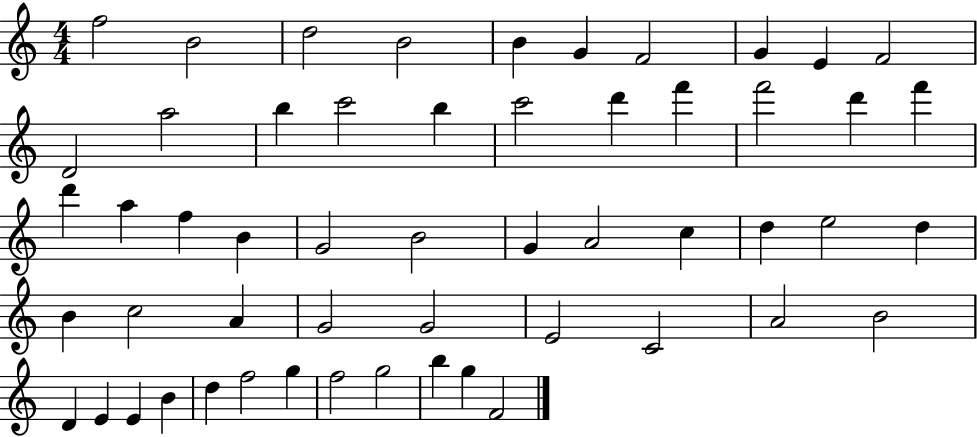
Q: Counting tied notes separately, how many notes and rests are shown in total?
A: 54